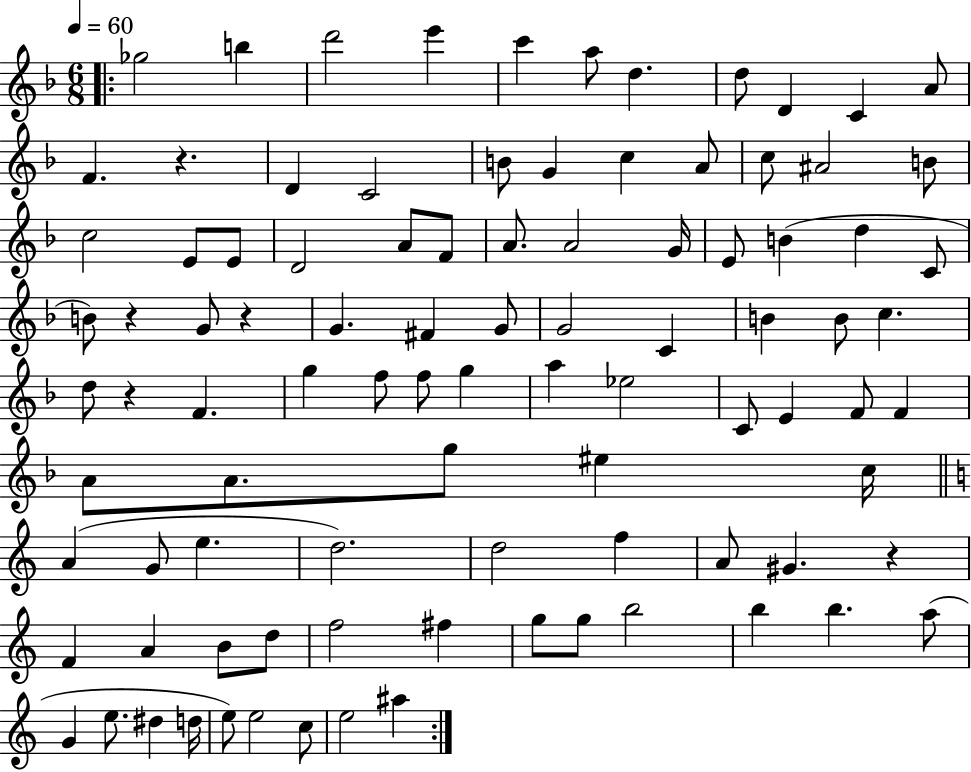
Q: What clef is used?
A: treble